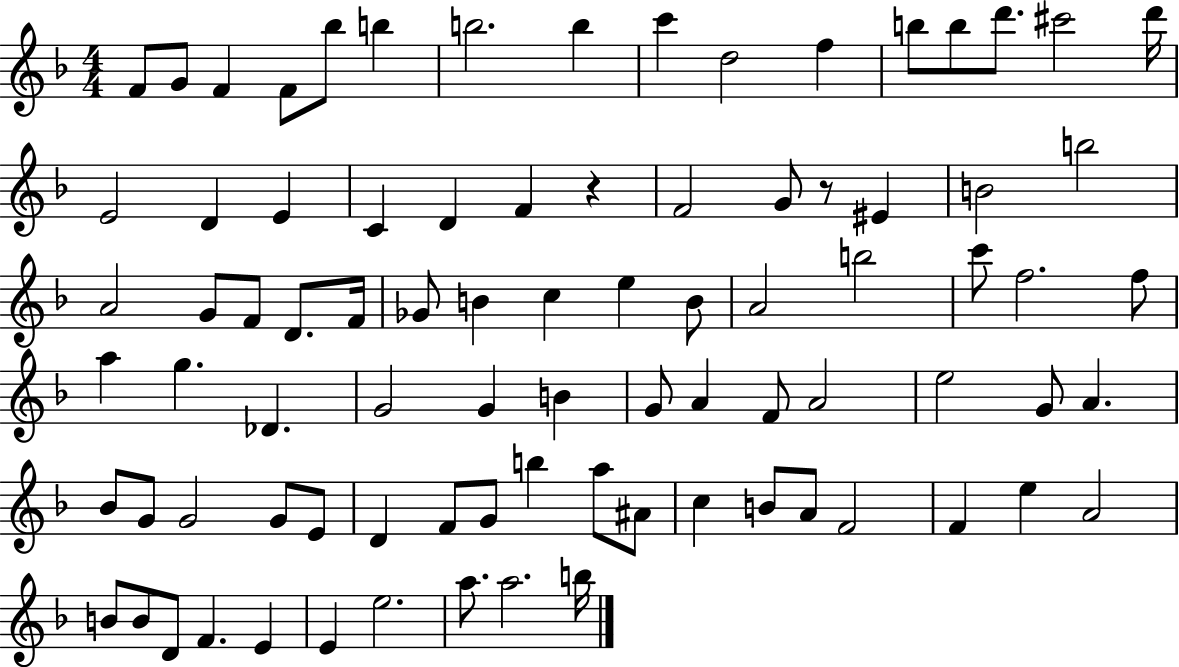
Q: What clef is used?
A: treble